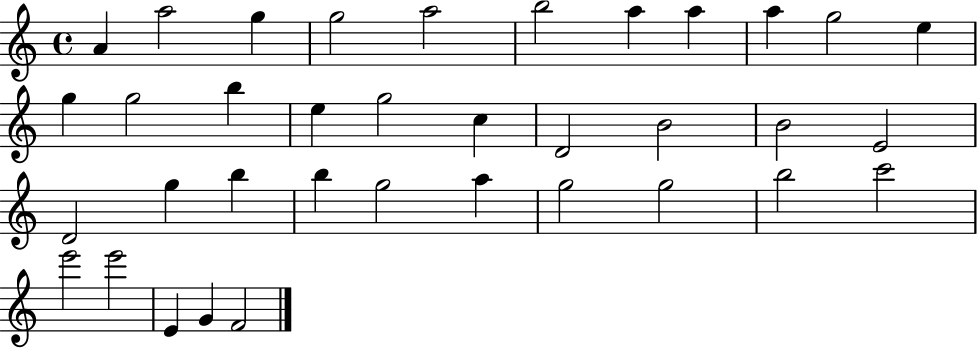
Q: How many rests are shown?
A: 0